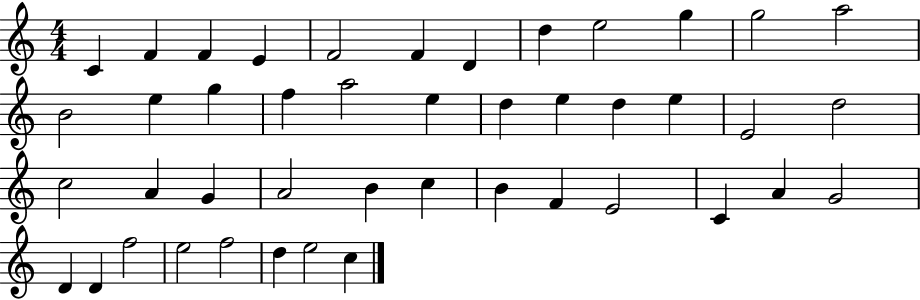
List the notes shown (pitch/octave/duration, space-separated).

C4/q F4/q F4/q E4/q F4/h F4/q D4/q D5/q E5/h G5/q G5/h A5/h B4/h E5/q G5/q F5/q A5/h E5/q D5/q E5/q D5/q E5/q E4/h D5/h C5/h A4/q G4/q A4/h B4/q C5/q B4/q F4/q E4/h C4/q A4/q G4/h D4/q D4/q F5/h E5/h F5/h D5/q E5/h C5/q